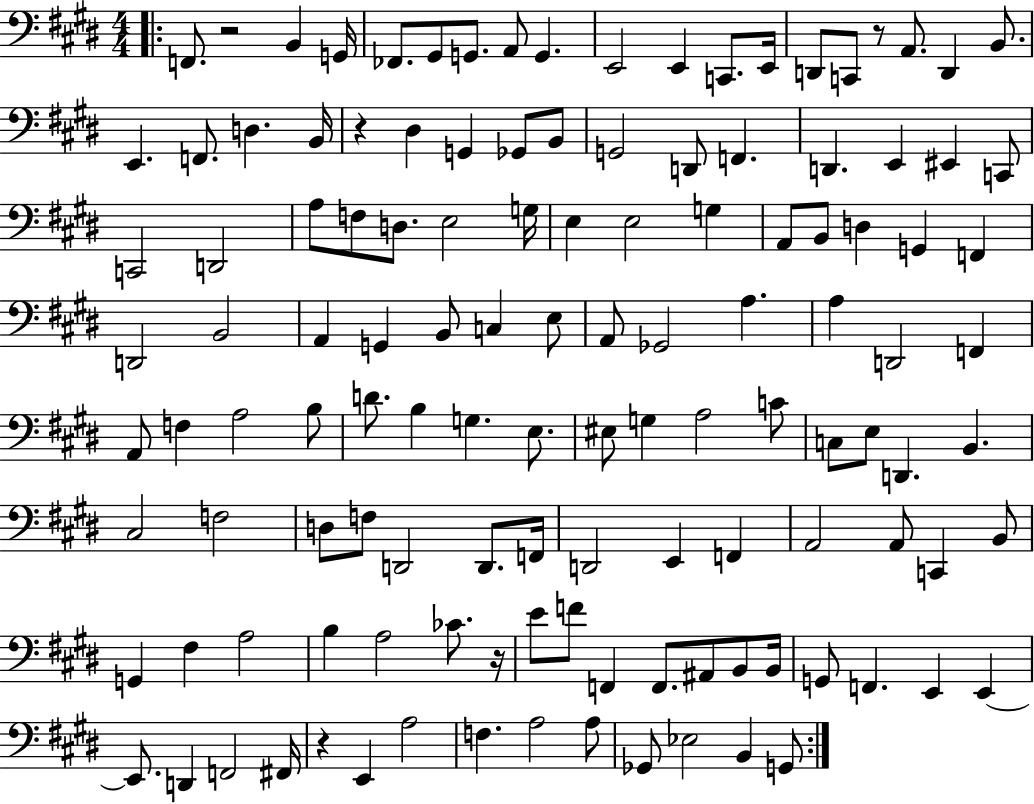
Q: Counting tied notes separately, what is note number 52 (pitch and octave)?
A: B2